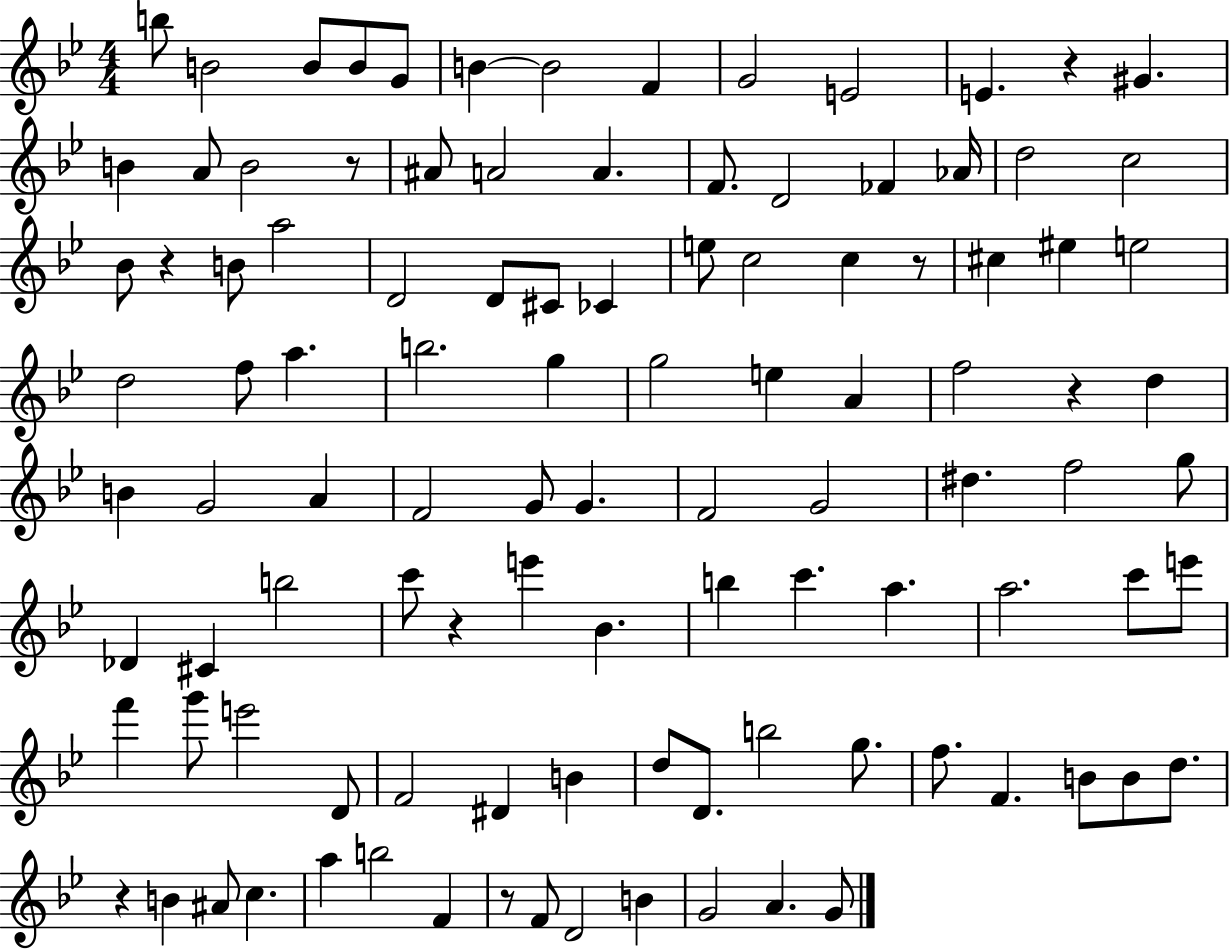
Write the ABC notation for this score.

X:1
T:
M:4/4
L:1/8
K:Bb
=b =B4 =B =B G | =B2- =B4 F2 | G4 =E4 | =E3 z2 ^G3 |
=B2 A =B4 z | ^A =A4 =A3 | F3/2 D4 _F2 _A/2 | d4 c4 |
B z2 =B a4 | D4 D ^C _C2 | =e c4 c2 z | ^c2 ^e2 =e4 |
d4 f a3 | =b6 g2 | g4 =e2 A2 | f4 z2 d2 |
=B2 G4 A2 | F4 G G3 | F4 G4 | ^d3 f4 g |
_D2 ^C2 =b4 | c' z2 =e'2 B3 | =b2 c'3 a3 | a6 c' =e' |
f'2 g' =e'4 D | F4 ^D2 =B2 | d D3/2 =b4 g3/2 | f3/2 F3 =B =B d3/2 |
z2 =B2 ^A c3 | a2 =b4 F2 | z F D4 =B2 | G4 A3 G |]